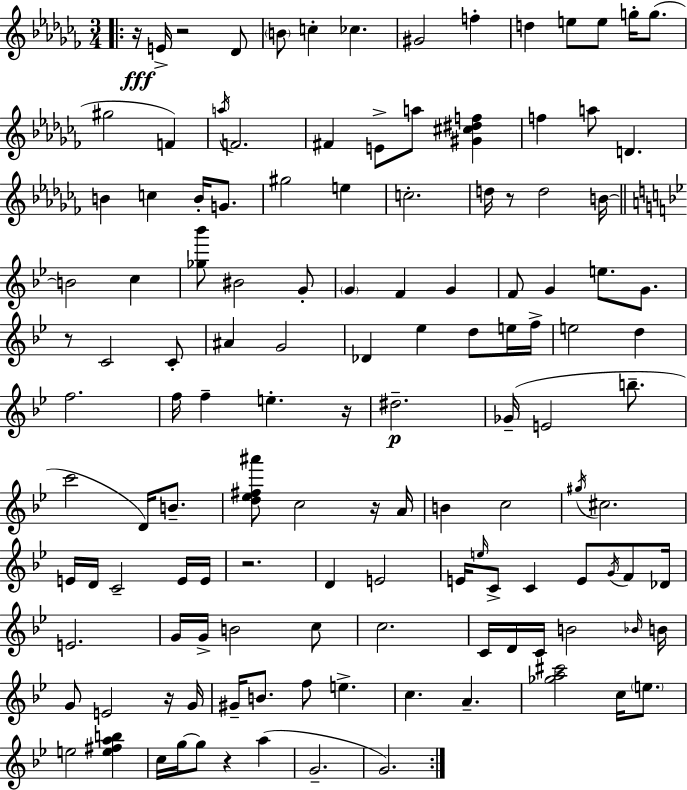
R/s E4/s R/h Db4/e B4/e C5/q Cb5/q. G#4/h F5/q D5/q E5/e E5/e G5/s G5/e. G#5/h F4/q {A5/s} F4/h. F#4/q E4/e A5/e [G#4,C#5,D#5,F5]/q F5/q A5/e D4/q. B4/q C5/q B4/s G4/e. G#5/h E5/q C5/h. D5/s R/e D5/h B4/s B4/h C5/q [Gb5,Bb6]/e B#4/h G4/e G4/q F4/q G4/q F4/e G4/q E5/e. G4/e. R/e C4/h C4/e A#4/q G4/h Db4/q Eb5/q D5/e E5/s F5/s E5/h D5/q F5/h. F5/s F5/q E5/q. R/s D#5/h. Gb4/s E4/h B5/e. C6/h D4/s B4/e. [D5,Eb5,F#5,A#6]/e C5/h R/s A4/s B4/q C5/h {G#5/s} C#5/h. E4/s D4/s C4/h E4/s E4/s R/h. D4/q E4/h E4/s {E5/s} C4/e C4/q E4/e {G4/s} F4/e Db4/s E4/h. G4/s G4/s B4/h C5/e C5/h. C4/s D4/s C4/s B4/h {Bb4/s} B4/s G4/e E4/h R/s G4/s G#4/s B4/e. F5/e E5/q. C5/q. A4/q. [Gb5,A5,C#6]/h C5/s E5/e. E5/h [E5,F#5,A5,B5]/q C5/s G5/s G5/e R/q A5/q G4/h. G4/h.